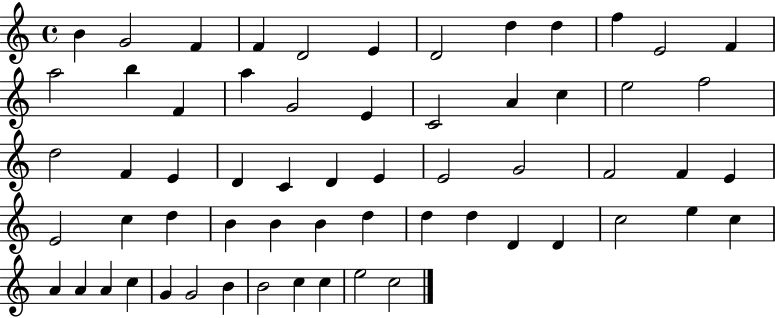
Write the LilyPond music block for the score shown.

{
  \clef treble
  \time 4/4
  \defaultTimeSignature
  \key c \major
  b'4 g'2 f'4 | f'4 d'2 e'4 | d'2 d''4 d''4 | f''4 e'2 f'4 | \break a''2 b''4 f'4 | a''4 g'2 e'4 | c'2 a'4 c''4 | e''2 f''2 | \break d''2 f'4 e'4 | d'4 c'4 d'4 e'4 | e'2 g'2 | f'2 f'4 e'4 | \break e'2 c''4 d''4 | b'4 b'4 b'4 d''4 | d''4 d''4 d'4 d'4 | c''2 e''4 c''4 | \break a'4 a'4 a'4 c''4 | g'4 g'2 b'4 | b'2 c''4 c''4 | e''2 c''2 | \break \bar "|."
}